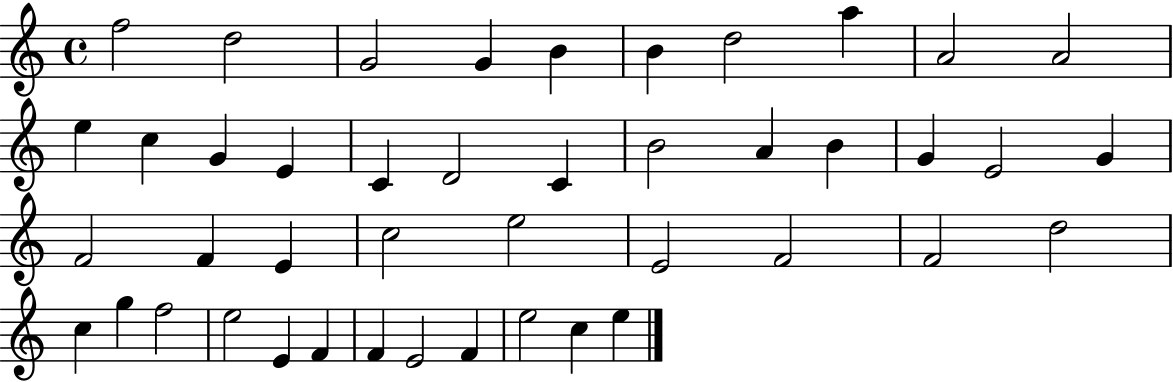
F5/h D5/h G4/h G4/q B4/q B4/q D5/h A5/q A4/h A4/h E5/q C5/q G4/q E4/q C4/q D4/h C4/q B4/h A4/q B4/q G4/q E4/h G4/q F4/h F4/q E4/q C5/h E5/h E4/h F4/h F4/h D5/h C5/q G5/q F5/h E5/h E4/q F4/q F4/q E4/h F4/q E5/h C5/q E5/q